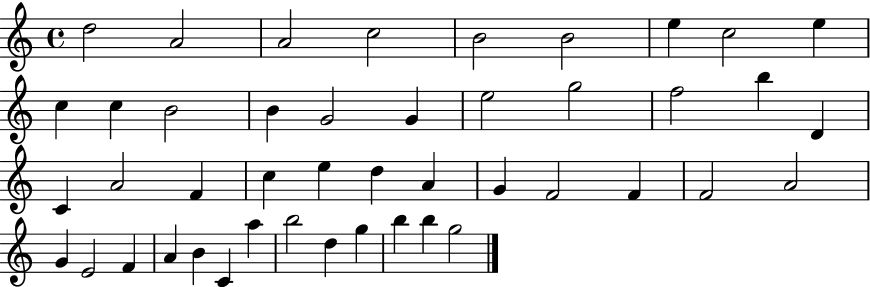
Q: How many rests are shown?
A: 0